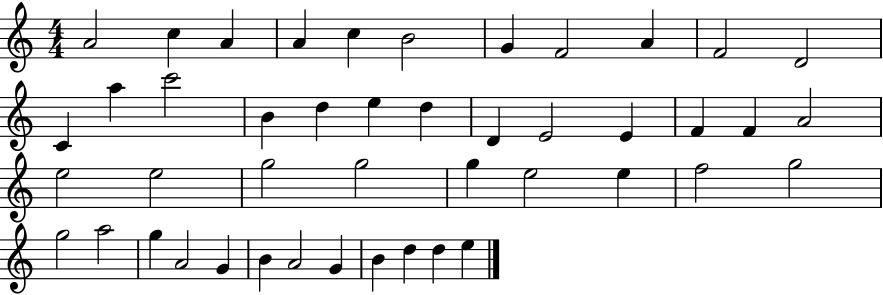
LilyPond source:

{
  \clef treble
  \numericTimeSignature
  \time 4/4
  \key c \major
  a'2 c''4 a'4 | a'4 c''4 b'2 | g'4 f'2 a'4 | f'2 d'2 | \break c'4 a''4 c'''2 | b'4 d''4 e''4 d''4 | d'4 e'2 e'4 | f'4 f'4 a'2 | \break e''2 e''2 | g''2 g''2 | g''4 e''2 e''4 | f''2 g''2 | \break g''2 a''2 | g''4 a'2 g'4 | b'4 a'2 g'4 | b'4 d''4 d''4 e''4 | \break \bar "|."
}